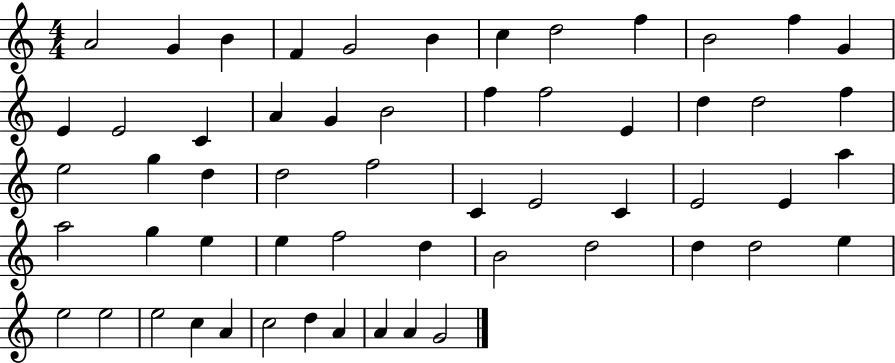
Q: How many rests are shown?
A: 0